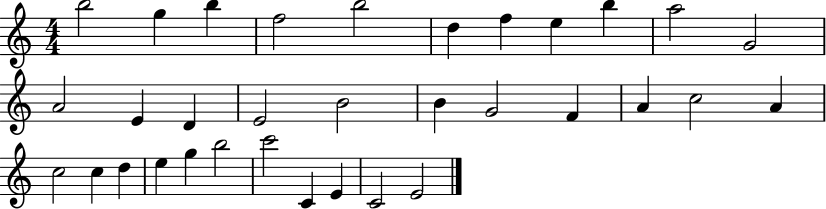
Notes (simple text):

B5/h G5/q B5/q F5/h B5/h D5/q F5/q E5/q B5/q A5/h G4/h A4/h E4/q D4/q E4/h B4/h B4/q G4/h F4/q A4/q C5/h A4/q C5/h C5/q D5/q E5/q G5/q B5/h C6/h C4/q E4/q C4/h E4/h